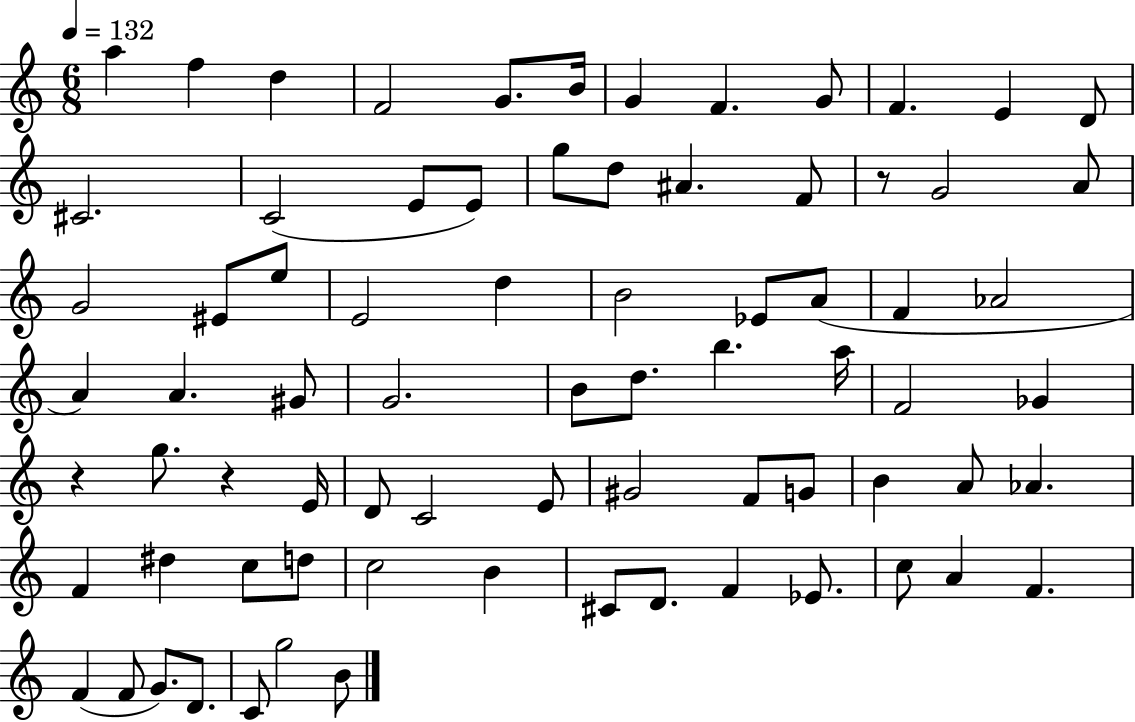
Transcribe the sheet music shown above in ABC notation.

X:1
T:
M:6/8
L:1/8
Q:1/4=132
K:C
a2 f2 d2 | F4 G3/2 B/2 | G2 F3 G | F3 E2 D |
^C6 | (C4 E E) | g d ^A3 F | z G4 A |
G4 ^E =e | E4 d2 | B4 _E (A | F2 _A4 |
A2) A3 ^G | G6 | B d3/2 b3 a/2 | F4 _G2 |
z2 g3/2 z2 E/2 | D C4 E | ^G4 F =G | B2 A _A3 |
F2 ^d2 c =d | c4 B2 | ^C D3/2 F2 _E3/2 | c A2 F3 |
(F2 F G3/2) D3/2 | C g4 B |]